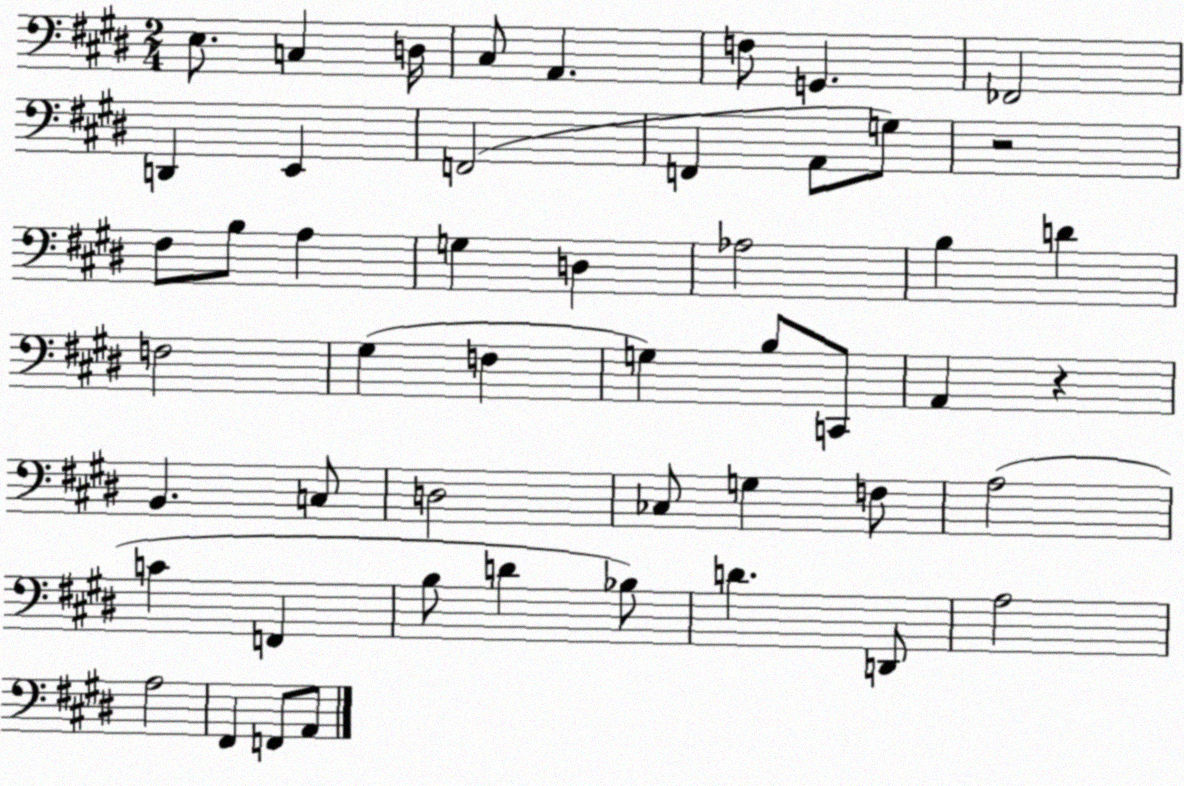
X:1
T:
M:2/4
L:1/8
K:E clef=bass
E,3/2 =C,2 =D,/2 | C, A,,3 | =F, =G,,3 | _F,,4 |
=D,,2 E,,2 | (=F,,4 | =F,,2 A,, =G,) | z4 |
F, B, A,2 | =G,2 =D,2 | _A,4 | B,2 =D2 |
=F,4 | (G,2 =F,2 | =G,2) B, =C,, | A,,2 z2 |
B,,3 =C, | =D,4 | _C, =G,2 =F, | (A,4 |
=C2 =F,,2 | B, =D2 _B,) | =D3 =D,, | A,4 |
A,4 | F,,2 =F,, A,, |]